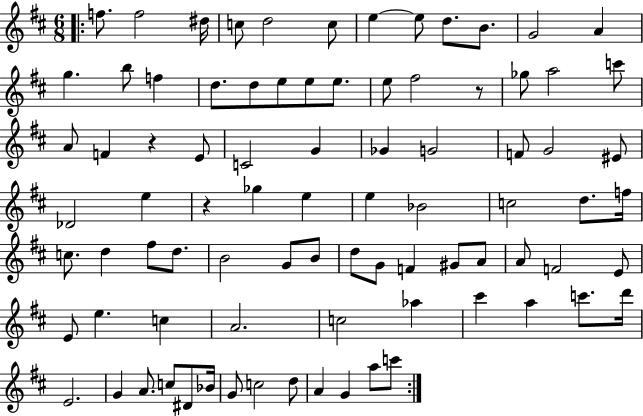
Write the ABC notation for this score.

X:1
T:
M:6/8
L:1/8
K:D
|: =f3/2 =f4 ^d/2 | =c d4 =c | e2- e d3/2 B3/2 | G4 A2 |
g3 b =f2 | d3/2 d e e e3/2 | e f4 z | _g a4 =c' |
A =F2 z2 E | =C4 G2 | _G2 =G4 | =F G4 ^E |
_D4 e2 | z2 _g2 e2 | e2 _B4 | =c4 d3/2 =f/2 |
=c3/2 d2 f d3/2 | B4 G B | d G =F2 ^G A | A =F4 E |
E e3 =c2 | A6 | =c4 _a2 | c'2 a2 =c'3/2 d'/2 |
E6 | G2 A3/2 =c ^D _B/2 | G =c4 d | A2 G2 a =c' :|